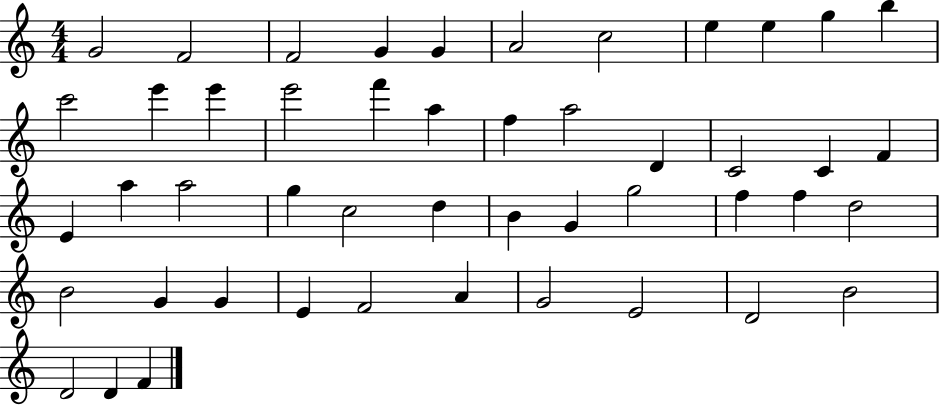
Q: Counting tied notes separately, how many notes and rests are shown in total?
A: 48